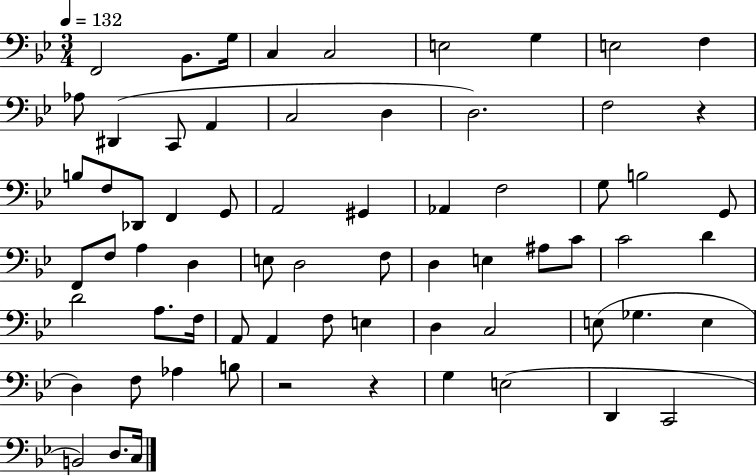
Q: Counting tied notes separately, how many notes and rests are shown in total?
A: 68